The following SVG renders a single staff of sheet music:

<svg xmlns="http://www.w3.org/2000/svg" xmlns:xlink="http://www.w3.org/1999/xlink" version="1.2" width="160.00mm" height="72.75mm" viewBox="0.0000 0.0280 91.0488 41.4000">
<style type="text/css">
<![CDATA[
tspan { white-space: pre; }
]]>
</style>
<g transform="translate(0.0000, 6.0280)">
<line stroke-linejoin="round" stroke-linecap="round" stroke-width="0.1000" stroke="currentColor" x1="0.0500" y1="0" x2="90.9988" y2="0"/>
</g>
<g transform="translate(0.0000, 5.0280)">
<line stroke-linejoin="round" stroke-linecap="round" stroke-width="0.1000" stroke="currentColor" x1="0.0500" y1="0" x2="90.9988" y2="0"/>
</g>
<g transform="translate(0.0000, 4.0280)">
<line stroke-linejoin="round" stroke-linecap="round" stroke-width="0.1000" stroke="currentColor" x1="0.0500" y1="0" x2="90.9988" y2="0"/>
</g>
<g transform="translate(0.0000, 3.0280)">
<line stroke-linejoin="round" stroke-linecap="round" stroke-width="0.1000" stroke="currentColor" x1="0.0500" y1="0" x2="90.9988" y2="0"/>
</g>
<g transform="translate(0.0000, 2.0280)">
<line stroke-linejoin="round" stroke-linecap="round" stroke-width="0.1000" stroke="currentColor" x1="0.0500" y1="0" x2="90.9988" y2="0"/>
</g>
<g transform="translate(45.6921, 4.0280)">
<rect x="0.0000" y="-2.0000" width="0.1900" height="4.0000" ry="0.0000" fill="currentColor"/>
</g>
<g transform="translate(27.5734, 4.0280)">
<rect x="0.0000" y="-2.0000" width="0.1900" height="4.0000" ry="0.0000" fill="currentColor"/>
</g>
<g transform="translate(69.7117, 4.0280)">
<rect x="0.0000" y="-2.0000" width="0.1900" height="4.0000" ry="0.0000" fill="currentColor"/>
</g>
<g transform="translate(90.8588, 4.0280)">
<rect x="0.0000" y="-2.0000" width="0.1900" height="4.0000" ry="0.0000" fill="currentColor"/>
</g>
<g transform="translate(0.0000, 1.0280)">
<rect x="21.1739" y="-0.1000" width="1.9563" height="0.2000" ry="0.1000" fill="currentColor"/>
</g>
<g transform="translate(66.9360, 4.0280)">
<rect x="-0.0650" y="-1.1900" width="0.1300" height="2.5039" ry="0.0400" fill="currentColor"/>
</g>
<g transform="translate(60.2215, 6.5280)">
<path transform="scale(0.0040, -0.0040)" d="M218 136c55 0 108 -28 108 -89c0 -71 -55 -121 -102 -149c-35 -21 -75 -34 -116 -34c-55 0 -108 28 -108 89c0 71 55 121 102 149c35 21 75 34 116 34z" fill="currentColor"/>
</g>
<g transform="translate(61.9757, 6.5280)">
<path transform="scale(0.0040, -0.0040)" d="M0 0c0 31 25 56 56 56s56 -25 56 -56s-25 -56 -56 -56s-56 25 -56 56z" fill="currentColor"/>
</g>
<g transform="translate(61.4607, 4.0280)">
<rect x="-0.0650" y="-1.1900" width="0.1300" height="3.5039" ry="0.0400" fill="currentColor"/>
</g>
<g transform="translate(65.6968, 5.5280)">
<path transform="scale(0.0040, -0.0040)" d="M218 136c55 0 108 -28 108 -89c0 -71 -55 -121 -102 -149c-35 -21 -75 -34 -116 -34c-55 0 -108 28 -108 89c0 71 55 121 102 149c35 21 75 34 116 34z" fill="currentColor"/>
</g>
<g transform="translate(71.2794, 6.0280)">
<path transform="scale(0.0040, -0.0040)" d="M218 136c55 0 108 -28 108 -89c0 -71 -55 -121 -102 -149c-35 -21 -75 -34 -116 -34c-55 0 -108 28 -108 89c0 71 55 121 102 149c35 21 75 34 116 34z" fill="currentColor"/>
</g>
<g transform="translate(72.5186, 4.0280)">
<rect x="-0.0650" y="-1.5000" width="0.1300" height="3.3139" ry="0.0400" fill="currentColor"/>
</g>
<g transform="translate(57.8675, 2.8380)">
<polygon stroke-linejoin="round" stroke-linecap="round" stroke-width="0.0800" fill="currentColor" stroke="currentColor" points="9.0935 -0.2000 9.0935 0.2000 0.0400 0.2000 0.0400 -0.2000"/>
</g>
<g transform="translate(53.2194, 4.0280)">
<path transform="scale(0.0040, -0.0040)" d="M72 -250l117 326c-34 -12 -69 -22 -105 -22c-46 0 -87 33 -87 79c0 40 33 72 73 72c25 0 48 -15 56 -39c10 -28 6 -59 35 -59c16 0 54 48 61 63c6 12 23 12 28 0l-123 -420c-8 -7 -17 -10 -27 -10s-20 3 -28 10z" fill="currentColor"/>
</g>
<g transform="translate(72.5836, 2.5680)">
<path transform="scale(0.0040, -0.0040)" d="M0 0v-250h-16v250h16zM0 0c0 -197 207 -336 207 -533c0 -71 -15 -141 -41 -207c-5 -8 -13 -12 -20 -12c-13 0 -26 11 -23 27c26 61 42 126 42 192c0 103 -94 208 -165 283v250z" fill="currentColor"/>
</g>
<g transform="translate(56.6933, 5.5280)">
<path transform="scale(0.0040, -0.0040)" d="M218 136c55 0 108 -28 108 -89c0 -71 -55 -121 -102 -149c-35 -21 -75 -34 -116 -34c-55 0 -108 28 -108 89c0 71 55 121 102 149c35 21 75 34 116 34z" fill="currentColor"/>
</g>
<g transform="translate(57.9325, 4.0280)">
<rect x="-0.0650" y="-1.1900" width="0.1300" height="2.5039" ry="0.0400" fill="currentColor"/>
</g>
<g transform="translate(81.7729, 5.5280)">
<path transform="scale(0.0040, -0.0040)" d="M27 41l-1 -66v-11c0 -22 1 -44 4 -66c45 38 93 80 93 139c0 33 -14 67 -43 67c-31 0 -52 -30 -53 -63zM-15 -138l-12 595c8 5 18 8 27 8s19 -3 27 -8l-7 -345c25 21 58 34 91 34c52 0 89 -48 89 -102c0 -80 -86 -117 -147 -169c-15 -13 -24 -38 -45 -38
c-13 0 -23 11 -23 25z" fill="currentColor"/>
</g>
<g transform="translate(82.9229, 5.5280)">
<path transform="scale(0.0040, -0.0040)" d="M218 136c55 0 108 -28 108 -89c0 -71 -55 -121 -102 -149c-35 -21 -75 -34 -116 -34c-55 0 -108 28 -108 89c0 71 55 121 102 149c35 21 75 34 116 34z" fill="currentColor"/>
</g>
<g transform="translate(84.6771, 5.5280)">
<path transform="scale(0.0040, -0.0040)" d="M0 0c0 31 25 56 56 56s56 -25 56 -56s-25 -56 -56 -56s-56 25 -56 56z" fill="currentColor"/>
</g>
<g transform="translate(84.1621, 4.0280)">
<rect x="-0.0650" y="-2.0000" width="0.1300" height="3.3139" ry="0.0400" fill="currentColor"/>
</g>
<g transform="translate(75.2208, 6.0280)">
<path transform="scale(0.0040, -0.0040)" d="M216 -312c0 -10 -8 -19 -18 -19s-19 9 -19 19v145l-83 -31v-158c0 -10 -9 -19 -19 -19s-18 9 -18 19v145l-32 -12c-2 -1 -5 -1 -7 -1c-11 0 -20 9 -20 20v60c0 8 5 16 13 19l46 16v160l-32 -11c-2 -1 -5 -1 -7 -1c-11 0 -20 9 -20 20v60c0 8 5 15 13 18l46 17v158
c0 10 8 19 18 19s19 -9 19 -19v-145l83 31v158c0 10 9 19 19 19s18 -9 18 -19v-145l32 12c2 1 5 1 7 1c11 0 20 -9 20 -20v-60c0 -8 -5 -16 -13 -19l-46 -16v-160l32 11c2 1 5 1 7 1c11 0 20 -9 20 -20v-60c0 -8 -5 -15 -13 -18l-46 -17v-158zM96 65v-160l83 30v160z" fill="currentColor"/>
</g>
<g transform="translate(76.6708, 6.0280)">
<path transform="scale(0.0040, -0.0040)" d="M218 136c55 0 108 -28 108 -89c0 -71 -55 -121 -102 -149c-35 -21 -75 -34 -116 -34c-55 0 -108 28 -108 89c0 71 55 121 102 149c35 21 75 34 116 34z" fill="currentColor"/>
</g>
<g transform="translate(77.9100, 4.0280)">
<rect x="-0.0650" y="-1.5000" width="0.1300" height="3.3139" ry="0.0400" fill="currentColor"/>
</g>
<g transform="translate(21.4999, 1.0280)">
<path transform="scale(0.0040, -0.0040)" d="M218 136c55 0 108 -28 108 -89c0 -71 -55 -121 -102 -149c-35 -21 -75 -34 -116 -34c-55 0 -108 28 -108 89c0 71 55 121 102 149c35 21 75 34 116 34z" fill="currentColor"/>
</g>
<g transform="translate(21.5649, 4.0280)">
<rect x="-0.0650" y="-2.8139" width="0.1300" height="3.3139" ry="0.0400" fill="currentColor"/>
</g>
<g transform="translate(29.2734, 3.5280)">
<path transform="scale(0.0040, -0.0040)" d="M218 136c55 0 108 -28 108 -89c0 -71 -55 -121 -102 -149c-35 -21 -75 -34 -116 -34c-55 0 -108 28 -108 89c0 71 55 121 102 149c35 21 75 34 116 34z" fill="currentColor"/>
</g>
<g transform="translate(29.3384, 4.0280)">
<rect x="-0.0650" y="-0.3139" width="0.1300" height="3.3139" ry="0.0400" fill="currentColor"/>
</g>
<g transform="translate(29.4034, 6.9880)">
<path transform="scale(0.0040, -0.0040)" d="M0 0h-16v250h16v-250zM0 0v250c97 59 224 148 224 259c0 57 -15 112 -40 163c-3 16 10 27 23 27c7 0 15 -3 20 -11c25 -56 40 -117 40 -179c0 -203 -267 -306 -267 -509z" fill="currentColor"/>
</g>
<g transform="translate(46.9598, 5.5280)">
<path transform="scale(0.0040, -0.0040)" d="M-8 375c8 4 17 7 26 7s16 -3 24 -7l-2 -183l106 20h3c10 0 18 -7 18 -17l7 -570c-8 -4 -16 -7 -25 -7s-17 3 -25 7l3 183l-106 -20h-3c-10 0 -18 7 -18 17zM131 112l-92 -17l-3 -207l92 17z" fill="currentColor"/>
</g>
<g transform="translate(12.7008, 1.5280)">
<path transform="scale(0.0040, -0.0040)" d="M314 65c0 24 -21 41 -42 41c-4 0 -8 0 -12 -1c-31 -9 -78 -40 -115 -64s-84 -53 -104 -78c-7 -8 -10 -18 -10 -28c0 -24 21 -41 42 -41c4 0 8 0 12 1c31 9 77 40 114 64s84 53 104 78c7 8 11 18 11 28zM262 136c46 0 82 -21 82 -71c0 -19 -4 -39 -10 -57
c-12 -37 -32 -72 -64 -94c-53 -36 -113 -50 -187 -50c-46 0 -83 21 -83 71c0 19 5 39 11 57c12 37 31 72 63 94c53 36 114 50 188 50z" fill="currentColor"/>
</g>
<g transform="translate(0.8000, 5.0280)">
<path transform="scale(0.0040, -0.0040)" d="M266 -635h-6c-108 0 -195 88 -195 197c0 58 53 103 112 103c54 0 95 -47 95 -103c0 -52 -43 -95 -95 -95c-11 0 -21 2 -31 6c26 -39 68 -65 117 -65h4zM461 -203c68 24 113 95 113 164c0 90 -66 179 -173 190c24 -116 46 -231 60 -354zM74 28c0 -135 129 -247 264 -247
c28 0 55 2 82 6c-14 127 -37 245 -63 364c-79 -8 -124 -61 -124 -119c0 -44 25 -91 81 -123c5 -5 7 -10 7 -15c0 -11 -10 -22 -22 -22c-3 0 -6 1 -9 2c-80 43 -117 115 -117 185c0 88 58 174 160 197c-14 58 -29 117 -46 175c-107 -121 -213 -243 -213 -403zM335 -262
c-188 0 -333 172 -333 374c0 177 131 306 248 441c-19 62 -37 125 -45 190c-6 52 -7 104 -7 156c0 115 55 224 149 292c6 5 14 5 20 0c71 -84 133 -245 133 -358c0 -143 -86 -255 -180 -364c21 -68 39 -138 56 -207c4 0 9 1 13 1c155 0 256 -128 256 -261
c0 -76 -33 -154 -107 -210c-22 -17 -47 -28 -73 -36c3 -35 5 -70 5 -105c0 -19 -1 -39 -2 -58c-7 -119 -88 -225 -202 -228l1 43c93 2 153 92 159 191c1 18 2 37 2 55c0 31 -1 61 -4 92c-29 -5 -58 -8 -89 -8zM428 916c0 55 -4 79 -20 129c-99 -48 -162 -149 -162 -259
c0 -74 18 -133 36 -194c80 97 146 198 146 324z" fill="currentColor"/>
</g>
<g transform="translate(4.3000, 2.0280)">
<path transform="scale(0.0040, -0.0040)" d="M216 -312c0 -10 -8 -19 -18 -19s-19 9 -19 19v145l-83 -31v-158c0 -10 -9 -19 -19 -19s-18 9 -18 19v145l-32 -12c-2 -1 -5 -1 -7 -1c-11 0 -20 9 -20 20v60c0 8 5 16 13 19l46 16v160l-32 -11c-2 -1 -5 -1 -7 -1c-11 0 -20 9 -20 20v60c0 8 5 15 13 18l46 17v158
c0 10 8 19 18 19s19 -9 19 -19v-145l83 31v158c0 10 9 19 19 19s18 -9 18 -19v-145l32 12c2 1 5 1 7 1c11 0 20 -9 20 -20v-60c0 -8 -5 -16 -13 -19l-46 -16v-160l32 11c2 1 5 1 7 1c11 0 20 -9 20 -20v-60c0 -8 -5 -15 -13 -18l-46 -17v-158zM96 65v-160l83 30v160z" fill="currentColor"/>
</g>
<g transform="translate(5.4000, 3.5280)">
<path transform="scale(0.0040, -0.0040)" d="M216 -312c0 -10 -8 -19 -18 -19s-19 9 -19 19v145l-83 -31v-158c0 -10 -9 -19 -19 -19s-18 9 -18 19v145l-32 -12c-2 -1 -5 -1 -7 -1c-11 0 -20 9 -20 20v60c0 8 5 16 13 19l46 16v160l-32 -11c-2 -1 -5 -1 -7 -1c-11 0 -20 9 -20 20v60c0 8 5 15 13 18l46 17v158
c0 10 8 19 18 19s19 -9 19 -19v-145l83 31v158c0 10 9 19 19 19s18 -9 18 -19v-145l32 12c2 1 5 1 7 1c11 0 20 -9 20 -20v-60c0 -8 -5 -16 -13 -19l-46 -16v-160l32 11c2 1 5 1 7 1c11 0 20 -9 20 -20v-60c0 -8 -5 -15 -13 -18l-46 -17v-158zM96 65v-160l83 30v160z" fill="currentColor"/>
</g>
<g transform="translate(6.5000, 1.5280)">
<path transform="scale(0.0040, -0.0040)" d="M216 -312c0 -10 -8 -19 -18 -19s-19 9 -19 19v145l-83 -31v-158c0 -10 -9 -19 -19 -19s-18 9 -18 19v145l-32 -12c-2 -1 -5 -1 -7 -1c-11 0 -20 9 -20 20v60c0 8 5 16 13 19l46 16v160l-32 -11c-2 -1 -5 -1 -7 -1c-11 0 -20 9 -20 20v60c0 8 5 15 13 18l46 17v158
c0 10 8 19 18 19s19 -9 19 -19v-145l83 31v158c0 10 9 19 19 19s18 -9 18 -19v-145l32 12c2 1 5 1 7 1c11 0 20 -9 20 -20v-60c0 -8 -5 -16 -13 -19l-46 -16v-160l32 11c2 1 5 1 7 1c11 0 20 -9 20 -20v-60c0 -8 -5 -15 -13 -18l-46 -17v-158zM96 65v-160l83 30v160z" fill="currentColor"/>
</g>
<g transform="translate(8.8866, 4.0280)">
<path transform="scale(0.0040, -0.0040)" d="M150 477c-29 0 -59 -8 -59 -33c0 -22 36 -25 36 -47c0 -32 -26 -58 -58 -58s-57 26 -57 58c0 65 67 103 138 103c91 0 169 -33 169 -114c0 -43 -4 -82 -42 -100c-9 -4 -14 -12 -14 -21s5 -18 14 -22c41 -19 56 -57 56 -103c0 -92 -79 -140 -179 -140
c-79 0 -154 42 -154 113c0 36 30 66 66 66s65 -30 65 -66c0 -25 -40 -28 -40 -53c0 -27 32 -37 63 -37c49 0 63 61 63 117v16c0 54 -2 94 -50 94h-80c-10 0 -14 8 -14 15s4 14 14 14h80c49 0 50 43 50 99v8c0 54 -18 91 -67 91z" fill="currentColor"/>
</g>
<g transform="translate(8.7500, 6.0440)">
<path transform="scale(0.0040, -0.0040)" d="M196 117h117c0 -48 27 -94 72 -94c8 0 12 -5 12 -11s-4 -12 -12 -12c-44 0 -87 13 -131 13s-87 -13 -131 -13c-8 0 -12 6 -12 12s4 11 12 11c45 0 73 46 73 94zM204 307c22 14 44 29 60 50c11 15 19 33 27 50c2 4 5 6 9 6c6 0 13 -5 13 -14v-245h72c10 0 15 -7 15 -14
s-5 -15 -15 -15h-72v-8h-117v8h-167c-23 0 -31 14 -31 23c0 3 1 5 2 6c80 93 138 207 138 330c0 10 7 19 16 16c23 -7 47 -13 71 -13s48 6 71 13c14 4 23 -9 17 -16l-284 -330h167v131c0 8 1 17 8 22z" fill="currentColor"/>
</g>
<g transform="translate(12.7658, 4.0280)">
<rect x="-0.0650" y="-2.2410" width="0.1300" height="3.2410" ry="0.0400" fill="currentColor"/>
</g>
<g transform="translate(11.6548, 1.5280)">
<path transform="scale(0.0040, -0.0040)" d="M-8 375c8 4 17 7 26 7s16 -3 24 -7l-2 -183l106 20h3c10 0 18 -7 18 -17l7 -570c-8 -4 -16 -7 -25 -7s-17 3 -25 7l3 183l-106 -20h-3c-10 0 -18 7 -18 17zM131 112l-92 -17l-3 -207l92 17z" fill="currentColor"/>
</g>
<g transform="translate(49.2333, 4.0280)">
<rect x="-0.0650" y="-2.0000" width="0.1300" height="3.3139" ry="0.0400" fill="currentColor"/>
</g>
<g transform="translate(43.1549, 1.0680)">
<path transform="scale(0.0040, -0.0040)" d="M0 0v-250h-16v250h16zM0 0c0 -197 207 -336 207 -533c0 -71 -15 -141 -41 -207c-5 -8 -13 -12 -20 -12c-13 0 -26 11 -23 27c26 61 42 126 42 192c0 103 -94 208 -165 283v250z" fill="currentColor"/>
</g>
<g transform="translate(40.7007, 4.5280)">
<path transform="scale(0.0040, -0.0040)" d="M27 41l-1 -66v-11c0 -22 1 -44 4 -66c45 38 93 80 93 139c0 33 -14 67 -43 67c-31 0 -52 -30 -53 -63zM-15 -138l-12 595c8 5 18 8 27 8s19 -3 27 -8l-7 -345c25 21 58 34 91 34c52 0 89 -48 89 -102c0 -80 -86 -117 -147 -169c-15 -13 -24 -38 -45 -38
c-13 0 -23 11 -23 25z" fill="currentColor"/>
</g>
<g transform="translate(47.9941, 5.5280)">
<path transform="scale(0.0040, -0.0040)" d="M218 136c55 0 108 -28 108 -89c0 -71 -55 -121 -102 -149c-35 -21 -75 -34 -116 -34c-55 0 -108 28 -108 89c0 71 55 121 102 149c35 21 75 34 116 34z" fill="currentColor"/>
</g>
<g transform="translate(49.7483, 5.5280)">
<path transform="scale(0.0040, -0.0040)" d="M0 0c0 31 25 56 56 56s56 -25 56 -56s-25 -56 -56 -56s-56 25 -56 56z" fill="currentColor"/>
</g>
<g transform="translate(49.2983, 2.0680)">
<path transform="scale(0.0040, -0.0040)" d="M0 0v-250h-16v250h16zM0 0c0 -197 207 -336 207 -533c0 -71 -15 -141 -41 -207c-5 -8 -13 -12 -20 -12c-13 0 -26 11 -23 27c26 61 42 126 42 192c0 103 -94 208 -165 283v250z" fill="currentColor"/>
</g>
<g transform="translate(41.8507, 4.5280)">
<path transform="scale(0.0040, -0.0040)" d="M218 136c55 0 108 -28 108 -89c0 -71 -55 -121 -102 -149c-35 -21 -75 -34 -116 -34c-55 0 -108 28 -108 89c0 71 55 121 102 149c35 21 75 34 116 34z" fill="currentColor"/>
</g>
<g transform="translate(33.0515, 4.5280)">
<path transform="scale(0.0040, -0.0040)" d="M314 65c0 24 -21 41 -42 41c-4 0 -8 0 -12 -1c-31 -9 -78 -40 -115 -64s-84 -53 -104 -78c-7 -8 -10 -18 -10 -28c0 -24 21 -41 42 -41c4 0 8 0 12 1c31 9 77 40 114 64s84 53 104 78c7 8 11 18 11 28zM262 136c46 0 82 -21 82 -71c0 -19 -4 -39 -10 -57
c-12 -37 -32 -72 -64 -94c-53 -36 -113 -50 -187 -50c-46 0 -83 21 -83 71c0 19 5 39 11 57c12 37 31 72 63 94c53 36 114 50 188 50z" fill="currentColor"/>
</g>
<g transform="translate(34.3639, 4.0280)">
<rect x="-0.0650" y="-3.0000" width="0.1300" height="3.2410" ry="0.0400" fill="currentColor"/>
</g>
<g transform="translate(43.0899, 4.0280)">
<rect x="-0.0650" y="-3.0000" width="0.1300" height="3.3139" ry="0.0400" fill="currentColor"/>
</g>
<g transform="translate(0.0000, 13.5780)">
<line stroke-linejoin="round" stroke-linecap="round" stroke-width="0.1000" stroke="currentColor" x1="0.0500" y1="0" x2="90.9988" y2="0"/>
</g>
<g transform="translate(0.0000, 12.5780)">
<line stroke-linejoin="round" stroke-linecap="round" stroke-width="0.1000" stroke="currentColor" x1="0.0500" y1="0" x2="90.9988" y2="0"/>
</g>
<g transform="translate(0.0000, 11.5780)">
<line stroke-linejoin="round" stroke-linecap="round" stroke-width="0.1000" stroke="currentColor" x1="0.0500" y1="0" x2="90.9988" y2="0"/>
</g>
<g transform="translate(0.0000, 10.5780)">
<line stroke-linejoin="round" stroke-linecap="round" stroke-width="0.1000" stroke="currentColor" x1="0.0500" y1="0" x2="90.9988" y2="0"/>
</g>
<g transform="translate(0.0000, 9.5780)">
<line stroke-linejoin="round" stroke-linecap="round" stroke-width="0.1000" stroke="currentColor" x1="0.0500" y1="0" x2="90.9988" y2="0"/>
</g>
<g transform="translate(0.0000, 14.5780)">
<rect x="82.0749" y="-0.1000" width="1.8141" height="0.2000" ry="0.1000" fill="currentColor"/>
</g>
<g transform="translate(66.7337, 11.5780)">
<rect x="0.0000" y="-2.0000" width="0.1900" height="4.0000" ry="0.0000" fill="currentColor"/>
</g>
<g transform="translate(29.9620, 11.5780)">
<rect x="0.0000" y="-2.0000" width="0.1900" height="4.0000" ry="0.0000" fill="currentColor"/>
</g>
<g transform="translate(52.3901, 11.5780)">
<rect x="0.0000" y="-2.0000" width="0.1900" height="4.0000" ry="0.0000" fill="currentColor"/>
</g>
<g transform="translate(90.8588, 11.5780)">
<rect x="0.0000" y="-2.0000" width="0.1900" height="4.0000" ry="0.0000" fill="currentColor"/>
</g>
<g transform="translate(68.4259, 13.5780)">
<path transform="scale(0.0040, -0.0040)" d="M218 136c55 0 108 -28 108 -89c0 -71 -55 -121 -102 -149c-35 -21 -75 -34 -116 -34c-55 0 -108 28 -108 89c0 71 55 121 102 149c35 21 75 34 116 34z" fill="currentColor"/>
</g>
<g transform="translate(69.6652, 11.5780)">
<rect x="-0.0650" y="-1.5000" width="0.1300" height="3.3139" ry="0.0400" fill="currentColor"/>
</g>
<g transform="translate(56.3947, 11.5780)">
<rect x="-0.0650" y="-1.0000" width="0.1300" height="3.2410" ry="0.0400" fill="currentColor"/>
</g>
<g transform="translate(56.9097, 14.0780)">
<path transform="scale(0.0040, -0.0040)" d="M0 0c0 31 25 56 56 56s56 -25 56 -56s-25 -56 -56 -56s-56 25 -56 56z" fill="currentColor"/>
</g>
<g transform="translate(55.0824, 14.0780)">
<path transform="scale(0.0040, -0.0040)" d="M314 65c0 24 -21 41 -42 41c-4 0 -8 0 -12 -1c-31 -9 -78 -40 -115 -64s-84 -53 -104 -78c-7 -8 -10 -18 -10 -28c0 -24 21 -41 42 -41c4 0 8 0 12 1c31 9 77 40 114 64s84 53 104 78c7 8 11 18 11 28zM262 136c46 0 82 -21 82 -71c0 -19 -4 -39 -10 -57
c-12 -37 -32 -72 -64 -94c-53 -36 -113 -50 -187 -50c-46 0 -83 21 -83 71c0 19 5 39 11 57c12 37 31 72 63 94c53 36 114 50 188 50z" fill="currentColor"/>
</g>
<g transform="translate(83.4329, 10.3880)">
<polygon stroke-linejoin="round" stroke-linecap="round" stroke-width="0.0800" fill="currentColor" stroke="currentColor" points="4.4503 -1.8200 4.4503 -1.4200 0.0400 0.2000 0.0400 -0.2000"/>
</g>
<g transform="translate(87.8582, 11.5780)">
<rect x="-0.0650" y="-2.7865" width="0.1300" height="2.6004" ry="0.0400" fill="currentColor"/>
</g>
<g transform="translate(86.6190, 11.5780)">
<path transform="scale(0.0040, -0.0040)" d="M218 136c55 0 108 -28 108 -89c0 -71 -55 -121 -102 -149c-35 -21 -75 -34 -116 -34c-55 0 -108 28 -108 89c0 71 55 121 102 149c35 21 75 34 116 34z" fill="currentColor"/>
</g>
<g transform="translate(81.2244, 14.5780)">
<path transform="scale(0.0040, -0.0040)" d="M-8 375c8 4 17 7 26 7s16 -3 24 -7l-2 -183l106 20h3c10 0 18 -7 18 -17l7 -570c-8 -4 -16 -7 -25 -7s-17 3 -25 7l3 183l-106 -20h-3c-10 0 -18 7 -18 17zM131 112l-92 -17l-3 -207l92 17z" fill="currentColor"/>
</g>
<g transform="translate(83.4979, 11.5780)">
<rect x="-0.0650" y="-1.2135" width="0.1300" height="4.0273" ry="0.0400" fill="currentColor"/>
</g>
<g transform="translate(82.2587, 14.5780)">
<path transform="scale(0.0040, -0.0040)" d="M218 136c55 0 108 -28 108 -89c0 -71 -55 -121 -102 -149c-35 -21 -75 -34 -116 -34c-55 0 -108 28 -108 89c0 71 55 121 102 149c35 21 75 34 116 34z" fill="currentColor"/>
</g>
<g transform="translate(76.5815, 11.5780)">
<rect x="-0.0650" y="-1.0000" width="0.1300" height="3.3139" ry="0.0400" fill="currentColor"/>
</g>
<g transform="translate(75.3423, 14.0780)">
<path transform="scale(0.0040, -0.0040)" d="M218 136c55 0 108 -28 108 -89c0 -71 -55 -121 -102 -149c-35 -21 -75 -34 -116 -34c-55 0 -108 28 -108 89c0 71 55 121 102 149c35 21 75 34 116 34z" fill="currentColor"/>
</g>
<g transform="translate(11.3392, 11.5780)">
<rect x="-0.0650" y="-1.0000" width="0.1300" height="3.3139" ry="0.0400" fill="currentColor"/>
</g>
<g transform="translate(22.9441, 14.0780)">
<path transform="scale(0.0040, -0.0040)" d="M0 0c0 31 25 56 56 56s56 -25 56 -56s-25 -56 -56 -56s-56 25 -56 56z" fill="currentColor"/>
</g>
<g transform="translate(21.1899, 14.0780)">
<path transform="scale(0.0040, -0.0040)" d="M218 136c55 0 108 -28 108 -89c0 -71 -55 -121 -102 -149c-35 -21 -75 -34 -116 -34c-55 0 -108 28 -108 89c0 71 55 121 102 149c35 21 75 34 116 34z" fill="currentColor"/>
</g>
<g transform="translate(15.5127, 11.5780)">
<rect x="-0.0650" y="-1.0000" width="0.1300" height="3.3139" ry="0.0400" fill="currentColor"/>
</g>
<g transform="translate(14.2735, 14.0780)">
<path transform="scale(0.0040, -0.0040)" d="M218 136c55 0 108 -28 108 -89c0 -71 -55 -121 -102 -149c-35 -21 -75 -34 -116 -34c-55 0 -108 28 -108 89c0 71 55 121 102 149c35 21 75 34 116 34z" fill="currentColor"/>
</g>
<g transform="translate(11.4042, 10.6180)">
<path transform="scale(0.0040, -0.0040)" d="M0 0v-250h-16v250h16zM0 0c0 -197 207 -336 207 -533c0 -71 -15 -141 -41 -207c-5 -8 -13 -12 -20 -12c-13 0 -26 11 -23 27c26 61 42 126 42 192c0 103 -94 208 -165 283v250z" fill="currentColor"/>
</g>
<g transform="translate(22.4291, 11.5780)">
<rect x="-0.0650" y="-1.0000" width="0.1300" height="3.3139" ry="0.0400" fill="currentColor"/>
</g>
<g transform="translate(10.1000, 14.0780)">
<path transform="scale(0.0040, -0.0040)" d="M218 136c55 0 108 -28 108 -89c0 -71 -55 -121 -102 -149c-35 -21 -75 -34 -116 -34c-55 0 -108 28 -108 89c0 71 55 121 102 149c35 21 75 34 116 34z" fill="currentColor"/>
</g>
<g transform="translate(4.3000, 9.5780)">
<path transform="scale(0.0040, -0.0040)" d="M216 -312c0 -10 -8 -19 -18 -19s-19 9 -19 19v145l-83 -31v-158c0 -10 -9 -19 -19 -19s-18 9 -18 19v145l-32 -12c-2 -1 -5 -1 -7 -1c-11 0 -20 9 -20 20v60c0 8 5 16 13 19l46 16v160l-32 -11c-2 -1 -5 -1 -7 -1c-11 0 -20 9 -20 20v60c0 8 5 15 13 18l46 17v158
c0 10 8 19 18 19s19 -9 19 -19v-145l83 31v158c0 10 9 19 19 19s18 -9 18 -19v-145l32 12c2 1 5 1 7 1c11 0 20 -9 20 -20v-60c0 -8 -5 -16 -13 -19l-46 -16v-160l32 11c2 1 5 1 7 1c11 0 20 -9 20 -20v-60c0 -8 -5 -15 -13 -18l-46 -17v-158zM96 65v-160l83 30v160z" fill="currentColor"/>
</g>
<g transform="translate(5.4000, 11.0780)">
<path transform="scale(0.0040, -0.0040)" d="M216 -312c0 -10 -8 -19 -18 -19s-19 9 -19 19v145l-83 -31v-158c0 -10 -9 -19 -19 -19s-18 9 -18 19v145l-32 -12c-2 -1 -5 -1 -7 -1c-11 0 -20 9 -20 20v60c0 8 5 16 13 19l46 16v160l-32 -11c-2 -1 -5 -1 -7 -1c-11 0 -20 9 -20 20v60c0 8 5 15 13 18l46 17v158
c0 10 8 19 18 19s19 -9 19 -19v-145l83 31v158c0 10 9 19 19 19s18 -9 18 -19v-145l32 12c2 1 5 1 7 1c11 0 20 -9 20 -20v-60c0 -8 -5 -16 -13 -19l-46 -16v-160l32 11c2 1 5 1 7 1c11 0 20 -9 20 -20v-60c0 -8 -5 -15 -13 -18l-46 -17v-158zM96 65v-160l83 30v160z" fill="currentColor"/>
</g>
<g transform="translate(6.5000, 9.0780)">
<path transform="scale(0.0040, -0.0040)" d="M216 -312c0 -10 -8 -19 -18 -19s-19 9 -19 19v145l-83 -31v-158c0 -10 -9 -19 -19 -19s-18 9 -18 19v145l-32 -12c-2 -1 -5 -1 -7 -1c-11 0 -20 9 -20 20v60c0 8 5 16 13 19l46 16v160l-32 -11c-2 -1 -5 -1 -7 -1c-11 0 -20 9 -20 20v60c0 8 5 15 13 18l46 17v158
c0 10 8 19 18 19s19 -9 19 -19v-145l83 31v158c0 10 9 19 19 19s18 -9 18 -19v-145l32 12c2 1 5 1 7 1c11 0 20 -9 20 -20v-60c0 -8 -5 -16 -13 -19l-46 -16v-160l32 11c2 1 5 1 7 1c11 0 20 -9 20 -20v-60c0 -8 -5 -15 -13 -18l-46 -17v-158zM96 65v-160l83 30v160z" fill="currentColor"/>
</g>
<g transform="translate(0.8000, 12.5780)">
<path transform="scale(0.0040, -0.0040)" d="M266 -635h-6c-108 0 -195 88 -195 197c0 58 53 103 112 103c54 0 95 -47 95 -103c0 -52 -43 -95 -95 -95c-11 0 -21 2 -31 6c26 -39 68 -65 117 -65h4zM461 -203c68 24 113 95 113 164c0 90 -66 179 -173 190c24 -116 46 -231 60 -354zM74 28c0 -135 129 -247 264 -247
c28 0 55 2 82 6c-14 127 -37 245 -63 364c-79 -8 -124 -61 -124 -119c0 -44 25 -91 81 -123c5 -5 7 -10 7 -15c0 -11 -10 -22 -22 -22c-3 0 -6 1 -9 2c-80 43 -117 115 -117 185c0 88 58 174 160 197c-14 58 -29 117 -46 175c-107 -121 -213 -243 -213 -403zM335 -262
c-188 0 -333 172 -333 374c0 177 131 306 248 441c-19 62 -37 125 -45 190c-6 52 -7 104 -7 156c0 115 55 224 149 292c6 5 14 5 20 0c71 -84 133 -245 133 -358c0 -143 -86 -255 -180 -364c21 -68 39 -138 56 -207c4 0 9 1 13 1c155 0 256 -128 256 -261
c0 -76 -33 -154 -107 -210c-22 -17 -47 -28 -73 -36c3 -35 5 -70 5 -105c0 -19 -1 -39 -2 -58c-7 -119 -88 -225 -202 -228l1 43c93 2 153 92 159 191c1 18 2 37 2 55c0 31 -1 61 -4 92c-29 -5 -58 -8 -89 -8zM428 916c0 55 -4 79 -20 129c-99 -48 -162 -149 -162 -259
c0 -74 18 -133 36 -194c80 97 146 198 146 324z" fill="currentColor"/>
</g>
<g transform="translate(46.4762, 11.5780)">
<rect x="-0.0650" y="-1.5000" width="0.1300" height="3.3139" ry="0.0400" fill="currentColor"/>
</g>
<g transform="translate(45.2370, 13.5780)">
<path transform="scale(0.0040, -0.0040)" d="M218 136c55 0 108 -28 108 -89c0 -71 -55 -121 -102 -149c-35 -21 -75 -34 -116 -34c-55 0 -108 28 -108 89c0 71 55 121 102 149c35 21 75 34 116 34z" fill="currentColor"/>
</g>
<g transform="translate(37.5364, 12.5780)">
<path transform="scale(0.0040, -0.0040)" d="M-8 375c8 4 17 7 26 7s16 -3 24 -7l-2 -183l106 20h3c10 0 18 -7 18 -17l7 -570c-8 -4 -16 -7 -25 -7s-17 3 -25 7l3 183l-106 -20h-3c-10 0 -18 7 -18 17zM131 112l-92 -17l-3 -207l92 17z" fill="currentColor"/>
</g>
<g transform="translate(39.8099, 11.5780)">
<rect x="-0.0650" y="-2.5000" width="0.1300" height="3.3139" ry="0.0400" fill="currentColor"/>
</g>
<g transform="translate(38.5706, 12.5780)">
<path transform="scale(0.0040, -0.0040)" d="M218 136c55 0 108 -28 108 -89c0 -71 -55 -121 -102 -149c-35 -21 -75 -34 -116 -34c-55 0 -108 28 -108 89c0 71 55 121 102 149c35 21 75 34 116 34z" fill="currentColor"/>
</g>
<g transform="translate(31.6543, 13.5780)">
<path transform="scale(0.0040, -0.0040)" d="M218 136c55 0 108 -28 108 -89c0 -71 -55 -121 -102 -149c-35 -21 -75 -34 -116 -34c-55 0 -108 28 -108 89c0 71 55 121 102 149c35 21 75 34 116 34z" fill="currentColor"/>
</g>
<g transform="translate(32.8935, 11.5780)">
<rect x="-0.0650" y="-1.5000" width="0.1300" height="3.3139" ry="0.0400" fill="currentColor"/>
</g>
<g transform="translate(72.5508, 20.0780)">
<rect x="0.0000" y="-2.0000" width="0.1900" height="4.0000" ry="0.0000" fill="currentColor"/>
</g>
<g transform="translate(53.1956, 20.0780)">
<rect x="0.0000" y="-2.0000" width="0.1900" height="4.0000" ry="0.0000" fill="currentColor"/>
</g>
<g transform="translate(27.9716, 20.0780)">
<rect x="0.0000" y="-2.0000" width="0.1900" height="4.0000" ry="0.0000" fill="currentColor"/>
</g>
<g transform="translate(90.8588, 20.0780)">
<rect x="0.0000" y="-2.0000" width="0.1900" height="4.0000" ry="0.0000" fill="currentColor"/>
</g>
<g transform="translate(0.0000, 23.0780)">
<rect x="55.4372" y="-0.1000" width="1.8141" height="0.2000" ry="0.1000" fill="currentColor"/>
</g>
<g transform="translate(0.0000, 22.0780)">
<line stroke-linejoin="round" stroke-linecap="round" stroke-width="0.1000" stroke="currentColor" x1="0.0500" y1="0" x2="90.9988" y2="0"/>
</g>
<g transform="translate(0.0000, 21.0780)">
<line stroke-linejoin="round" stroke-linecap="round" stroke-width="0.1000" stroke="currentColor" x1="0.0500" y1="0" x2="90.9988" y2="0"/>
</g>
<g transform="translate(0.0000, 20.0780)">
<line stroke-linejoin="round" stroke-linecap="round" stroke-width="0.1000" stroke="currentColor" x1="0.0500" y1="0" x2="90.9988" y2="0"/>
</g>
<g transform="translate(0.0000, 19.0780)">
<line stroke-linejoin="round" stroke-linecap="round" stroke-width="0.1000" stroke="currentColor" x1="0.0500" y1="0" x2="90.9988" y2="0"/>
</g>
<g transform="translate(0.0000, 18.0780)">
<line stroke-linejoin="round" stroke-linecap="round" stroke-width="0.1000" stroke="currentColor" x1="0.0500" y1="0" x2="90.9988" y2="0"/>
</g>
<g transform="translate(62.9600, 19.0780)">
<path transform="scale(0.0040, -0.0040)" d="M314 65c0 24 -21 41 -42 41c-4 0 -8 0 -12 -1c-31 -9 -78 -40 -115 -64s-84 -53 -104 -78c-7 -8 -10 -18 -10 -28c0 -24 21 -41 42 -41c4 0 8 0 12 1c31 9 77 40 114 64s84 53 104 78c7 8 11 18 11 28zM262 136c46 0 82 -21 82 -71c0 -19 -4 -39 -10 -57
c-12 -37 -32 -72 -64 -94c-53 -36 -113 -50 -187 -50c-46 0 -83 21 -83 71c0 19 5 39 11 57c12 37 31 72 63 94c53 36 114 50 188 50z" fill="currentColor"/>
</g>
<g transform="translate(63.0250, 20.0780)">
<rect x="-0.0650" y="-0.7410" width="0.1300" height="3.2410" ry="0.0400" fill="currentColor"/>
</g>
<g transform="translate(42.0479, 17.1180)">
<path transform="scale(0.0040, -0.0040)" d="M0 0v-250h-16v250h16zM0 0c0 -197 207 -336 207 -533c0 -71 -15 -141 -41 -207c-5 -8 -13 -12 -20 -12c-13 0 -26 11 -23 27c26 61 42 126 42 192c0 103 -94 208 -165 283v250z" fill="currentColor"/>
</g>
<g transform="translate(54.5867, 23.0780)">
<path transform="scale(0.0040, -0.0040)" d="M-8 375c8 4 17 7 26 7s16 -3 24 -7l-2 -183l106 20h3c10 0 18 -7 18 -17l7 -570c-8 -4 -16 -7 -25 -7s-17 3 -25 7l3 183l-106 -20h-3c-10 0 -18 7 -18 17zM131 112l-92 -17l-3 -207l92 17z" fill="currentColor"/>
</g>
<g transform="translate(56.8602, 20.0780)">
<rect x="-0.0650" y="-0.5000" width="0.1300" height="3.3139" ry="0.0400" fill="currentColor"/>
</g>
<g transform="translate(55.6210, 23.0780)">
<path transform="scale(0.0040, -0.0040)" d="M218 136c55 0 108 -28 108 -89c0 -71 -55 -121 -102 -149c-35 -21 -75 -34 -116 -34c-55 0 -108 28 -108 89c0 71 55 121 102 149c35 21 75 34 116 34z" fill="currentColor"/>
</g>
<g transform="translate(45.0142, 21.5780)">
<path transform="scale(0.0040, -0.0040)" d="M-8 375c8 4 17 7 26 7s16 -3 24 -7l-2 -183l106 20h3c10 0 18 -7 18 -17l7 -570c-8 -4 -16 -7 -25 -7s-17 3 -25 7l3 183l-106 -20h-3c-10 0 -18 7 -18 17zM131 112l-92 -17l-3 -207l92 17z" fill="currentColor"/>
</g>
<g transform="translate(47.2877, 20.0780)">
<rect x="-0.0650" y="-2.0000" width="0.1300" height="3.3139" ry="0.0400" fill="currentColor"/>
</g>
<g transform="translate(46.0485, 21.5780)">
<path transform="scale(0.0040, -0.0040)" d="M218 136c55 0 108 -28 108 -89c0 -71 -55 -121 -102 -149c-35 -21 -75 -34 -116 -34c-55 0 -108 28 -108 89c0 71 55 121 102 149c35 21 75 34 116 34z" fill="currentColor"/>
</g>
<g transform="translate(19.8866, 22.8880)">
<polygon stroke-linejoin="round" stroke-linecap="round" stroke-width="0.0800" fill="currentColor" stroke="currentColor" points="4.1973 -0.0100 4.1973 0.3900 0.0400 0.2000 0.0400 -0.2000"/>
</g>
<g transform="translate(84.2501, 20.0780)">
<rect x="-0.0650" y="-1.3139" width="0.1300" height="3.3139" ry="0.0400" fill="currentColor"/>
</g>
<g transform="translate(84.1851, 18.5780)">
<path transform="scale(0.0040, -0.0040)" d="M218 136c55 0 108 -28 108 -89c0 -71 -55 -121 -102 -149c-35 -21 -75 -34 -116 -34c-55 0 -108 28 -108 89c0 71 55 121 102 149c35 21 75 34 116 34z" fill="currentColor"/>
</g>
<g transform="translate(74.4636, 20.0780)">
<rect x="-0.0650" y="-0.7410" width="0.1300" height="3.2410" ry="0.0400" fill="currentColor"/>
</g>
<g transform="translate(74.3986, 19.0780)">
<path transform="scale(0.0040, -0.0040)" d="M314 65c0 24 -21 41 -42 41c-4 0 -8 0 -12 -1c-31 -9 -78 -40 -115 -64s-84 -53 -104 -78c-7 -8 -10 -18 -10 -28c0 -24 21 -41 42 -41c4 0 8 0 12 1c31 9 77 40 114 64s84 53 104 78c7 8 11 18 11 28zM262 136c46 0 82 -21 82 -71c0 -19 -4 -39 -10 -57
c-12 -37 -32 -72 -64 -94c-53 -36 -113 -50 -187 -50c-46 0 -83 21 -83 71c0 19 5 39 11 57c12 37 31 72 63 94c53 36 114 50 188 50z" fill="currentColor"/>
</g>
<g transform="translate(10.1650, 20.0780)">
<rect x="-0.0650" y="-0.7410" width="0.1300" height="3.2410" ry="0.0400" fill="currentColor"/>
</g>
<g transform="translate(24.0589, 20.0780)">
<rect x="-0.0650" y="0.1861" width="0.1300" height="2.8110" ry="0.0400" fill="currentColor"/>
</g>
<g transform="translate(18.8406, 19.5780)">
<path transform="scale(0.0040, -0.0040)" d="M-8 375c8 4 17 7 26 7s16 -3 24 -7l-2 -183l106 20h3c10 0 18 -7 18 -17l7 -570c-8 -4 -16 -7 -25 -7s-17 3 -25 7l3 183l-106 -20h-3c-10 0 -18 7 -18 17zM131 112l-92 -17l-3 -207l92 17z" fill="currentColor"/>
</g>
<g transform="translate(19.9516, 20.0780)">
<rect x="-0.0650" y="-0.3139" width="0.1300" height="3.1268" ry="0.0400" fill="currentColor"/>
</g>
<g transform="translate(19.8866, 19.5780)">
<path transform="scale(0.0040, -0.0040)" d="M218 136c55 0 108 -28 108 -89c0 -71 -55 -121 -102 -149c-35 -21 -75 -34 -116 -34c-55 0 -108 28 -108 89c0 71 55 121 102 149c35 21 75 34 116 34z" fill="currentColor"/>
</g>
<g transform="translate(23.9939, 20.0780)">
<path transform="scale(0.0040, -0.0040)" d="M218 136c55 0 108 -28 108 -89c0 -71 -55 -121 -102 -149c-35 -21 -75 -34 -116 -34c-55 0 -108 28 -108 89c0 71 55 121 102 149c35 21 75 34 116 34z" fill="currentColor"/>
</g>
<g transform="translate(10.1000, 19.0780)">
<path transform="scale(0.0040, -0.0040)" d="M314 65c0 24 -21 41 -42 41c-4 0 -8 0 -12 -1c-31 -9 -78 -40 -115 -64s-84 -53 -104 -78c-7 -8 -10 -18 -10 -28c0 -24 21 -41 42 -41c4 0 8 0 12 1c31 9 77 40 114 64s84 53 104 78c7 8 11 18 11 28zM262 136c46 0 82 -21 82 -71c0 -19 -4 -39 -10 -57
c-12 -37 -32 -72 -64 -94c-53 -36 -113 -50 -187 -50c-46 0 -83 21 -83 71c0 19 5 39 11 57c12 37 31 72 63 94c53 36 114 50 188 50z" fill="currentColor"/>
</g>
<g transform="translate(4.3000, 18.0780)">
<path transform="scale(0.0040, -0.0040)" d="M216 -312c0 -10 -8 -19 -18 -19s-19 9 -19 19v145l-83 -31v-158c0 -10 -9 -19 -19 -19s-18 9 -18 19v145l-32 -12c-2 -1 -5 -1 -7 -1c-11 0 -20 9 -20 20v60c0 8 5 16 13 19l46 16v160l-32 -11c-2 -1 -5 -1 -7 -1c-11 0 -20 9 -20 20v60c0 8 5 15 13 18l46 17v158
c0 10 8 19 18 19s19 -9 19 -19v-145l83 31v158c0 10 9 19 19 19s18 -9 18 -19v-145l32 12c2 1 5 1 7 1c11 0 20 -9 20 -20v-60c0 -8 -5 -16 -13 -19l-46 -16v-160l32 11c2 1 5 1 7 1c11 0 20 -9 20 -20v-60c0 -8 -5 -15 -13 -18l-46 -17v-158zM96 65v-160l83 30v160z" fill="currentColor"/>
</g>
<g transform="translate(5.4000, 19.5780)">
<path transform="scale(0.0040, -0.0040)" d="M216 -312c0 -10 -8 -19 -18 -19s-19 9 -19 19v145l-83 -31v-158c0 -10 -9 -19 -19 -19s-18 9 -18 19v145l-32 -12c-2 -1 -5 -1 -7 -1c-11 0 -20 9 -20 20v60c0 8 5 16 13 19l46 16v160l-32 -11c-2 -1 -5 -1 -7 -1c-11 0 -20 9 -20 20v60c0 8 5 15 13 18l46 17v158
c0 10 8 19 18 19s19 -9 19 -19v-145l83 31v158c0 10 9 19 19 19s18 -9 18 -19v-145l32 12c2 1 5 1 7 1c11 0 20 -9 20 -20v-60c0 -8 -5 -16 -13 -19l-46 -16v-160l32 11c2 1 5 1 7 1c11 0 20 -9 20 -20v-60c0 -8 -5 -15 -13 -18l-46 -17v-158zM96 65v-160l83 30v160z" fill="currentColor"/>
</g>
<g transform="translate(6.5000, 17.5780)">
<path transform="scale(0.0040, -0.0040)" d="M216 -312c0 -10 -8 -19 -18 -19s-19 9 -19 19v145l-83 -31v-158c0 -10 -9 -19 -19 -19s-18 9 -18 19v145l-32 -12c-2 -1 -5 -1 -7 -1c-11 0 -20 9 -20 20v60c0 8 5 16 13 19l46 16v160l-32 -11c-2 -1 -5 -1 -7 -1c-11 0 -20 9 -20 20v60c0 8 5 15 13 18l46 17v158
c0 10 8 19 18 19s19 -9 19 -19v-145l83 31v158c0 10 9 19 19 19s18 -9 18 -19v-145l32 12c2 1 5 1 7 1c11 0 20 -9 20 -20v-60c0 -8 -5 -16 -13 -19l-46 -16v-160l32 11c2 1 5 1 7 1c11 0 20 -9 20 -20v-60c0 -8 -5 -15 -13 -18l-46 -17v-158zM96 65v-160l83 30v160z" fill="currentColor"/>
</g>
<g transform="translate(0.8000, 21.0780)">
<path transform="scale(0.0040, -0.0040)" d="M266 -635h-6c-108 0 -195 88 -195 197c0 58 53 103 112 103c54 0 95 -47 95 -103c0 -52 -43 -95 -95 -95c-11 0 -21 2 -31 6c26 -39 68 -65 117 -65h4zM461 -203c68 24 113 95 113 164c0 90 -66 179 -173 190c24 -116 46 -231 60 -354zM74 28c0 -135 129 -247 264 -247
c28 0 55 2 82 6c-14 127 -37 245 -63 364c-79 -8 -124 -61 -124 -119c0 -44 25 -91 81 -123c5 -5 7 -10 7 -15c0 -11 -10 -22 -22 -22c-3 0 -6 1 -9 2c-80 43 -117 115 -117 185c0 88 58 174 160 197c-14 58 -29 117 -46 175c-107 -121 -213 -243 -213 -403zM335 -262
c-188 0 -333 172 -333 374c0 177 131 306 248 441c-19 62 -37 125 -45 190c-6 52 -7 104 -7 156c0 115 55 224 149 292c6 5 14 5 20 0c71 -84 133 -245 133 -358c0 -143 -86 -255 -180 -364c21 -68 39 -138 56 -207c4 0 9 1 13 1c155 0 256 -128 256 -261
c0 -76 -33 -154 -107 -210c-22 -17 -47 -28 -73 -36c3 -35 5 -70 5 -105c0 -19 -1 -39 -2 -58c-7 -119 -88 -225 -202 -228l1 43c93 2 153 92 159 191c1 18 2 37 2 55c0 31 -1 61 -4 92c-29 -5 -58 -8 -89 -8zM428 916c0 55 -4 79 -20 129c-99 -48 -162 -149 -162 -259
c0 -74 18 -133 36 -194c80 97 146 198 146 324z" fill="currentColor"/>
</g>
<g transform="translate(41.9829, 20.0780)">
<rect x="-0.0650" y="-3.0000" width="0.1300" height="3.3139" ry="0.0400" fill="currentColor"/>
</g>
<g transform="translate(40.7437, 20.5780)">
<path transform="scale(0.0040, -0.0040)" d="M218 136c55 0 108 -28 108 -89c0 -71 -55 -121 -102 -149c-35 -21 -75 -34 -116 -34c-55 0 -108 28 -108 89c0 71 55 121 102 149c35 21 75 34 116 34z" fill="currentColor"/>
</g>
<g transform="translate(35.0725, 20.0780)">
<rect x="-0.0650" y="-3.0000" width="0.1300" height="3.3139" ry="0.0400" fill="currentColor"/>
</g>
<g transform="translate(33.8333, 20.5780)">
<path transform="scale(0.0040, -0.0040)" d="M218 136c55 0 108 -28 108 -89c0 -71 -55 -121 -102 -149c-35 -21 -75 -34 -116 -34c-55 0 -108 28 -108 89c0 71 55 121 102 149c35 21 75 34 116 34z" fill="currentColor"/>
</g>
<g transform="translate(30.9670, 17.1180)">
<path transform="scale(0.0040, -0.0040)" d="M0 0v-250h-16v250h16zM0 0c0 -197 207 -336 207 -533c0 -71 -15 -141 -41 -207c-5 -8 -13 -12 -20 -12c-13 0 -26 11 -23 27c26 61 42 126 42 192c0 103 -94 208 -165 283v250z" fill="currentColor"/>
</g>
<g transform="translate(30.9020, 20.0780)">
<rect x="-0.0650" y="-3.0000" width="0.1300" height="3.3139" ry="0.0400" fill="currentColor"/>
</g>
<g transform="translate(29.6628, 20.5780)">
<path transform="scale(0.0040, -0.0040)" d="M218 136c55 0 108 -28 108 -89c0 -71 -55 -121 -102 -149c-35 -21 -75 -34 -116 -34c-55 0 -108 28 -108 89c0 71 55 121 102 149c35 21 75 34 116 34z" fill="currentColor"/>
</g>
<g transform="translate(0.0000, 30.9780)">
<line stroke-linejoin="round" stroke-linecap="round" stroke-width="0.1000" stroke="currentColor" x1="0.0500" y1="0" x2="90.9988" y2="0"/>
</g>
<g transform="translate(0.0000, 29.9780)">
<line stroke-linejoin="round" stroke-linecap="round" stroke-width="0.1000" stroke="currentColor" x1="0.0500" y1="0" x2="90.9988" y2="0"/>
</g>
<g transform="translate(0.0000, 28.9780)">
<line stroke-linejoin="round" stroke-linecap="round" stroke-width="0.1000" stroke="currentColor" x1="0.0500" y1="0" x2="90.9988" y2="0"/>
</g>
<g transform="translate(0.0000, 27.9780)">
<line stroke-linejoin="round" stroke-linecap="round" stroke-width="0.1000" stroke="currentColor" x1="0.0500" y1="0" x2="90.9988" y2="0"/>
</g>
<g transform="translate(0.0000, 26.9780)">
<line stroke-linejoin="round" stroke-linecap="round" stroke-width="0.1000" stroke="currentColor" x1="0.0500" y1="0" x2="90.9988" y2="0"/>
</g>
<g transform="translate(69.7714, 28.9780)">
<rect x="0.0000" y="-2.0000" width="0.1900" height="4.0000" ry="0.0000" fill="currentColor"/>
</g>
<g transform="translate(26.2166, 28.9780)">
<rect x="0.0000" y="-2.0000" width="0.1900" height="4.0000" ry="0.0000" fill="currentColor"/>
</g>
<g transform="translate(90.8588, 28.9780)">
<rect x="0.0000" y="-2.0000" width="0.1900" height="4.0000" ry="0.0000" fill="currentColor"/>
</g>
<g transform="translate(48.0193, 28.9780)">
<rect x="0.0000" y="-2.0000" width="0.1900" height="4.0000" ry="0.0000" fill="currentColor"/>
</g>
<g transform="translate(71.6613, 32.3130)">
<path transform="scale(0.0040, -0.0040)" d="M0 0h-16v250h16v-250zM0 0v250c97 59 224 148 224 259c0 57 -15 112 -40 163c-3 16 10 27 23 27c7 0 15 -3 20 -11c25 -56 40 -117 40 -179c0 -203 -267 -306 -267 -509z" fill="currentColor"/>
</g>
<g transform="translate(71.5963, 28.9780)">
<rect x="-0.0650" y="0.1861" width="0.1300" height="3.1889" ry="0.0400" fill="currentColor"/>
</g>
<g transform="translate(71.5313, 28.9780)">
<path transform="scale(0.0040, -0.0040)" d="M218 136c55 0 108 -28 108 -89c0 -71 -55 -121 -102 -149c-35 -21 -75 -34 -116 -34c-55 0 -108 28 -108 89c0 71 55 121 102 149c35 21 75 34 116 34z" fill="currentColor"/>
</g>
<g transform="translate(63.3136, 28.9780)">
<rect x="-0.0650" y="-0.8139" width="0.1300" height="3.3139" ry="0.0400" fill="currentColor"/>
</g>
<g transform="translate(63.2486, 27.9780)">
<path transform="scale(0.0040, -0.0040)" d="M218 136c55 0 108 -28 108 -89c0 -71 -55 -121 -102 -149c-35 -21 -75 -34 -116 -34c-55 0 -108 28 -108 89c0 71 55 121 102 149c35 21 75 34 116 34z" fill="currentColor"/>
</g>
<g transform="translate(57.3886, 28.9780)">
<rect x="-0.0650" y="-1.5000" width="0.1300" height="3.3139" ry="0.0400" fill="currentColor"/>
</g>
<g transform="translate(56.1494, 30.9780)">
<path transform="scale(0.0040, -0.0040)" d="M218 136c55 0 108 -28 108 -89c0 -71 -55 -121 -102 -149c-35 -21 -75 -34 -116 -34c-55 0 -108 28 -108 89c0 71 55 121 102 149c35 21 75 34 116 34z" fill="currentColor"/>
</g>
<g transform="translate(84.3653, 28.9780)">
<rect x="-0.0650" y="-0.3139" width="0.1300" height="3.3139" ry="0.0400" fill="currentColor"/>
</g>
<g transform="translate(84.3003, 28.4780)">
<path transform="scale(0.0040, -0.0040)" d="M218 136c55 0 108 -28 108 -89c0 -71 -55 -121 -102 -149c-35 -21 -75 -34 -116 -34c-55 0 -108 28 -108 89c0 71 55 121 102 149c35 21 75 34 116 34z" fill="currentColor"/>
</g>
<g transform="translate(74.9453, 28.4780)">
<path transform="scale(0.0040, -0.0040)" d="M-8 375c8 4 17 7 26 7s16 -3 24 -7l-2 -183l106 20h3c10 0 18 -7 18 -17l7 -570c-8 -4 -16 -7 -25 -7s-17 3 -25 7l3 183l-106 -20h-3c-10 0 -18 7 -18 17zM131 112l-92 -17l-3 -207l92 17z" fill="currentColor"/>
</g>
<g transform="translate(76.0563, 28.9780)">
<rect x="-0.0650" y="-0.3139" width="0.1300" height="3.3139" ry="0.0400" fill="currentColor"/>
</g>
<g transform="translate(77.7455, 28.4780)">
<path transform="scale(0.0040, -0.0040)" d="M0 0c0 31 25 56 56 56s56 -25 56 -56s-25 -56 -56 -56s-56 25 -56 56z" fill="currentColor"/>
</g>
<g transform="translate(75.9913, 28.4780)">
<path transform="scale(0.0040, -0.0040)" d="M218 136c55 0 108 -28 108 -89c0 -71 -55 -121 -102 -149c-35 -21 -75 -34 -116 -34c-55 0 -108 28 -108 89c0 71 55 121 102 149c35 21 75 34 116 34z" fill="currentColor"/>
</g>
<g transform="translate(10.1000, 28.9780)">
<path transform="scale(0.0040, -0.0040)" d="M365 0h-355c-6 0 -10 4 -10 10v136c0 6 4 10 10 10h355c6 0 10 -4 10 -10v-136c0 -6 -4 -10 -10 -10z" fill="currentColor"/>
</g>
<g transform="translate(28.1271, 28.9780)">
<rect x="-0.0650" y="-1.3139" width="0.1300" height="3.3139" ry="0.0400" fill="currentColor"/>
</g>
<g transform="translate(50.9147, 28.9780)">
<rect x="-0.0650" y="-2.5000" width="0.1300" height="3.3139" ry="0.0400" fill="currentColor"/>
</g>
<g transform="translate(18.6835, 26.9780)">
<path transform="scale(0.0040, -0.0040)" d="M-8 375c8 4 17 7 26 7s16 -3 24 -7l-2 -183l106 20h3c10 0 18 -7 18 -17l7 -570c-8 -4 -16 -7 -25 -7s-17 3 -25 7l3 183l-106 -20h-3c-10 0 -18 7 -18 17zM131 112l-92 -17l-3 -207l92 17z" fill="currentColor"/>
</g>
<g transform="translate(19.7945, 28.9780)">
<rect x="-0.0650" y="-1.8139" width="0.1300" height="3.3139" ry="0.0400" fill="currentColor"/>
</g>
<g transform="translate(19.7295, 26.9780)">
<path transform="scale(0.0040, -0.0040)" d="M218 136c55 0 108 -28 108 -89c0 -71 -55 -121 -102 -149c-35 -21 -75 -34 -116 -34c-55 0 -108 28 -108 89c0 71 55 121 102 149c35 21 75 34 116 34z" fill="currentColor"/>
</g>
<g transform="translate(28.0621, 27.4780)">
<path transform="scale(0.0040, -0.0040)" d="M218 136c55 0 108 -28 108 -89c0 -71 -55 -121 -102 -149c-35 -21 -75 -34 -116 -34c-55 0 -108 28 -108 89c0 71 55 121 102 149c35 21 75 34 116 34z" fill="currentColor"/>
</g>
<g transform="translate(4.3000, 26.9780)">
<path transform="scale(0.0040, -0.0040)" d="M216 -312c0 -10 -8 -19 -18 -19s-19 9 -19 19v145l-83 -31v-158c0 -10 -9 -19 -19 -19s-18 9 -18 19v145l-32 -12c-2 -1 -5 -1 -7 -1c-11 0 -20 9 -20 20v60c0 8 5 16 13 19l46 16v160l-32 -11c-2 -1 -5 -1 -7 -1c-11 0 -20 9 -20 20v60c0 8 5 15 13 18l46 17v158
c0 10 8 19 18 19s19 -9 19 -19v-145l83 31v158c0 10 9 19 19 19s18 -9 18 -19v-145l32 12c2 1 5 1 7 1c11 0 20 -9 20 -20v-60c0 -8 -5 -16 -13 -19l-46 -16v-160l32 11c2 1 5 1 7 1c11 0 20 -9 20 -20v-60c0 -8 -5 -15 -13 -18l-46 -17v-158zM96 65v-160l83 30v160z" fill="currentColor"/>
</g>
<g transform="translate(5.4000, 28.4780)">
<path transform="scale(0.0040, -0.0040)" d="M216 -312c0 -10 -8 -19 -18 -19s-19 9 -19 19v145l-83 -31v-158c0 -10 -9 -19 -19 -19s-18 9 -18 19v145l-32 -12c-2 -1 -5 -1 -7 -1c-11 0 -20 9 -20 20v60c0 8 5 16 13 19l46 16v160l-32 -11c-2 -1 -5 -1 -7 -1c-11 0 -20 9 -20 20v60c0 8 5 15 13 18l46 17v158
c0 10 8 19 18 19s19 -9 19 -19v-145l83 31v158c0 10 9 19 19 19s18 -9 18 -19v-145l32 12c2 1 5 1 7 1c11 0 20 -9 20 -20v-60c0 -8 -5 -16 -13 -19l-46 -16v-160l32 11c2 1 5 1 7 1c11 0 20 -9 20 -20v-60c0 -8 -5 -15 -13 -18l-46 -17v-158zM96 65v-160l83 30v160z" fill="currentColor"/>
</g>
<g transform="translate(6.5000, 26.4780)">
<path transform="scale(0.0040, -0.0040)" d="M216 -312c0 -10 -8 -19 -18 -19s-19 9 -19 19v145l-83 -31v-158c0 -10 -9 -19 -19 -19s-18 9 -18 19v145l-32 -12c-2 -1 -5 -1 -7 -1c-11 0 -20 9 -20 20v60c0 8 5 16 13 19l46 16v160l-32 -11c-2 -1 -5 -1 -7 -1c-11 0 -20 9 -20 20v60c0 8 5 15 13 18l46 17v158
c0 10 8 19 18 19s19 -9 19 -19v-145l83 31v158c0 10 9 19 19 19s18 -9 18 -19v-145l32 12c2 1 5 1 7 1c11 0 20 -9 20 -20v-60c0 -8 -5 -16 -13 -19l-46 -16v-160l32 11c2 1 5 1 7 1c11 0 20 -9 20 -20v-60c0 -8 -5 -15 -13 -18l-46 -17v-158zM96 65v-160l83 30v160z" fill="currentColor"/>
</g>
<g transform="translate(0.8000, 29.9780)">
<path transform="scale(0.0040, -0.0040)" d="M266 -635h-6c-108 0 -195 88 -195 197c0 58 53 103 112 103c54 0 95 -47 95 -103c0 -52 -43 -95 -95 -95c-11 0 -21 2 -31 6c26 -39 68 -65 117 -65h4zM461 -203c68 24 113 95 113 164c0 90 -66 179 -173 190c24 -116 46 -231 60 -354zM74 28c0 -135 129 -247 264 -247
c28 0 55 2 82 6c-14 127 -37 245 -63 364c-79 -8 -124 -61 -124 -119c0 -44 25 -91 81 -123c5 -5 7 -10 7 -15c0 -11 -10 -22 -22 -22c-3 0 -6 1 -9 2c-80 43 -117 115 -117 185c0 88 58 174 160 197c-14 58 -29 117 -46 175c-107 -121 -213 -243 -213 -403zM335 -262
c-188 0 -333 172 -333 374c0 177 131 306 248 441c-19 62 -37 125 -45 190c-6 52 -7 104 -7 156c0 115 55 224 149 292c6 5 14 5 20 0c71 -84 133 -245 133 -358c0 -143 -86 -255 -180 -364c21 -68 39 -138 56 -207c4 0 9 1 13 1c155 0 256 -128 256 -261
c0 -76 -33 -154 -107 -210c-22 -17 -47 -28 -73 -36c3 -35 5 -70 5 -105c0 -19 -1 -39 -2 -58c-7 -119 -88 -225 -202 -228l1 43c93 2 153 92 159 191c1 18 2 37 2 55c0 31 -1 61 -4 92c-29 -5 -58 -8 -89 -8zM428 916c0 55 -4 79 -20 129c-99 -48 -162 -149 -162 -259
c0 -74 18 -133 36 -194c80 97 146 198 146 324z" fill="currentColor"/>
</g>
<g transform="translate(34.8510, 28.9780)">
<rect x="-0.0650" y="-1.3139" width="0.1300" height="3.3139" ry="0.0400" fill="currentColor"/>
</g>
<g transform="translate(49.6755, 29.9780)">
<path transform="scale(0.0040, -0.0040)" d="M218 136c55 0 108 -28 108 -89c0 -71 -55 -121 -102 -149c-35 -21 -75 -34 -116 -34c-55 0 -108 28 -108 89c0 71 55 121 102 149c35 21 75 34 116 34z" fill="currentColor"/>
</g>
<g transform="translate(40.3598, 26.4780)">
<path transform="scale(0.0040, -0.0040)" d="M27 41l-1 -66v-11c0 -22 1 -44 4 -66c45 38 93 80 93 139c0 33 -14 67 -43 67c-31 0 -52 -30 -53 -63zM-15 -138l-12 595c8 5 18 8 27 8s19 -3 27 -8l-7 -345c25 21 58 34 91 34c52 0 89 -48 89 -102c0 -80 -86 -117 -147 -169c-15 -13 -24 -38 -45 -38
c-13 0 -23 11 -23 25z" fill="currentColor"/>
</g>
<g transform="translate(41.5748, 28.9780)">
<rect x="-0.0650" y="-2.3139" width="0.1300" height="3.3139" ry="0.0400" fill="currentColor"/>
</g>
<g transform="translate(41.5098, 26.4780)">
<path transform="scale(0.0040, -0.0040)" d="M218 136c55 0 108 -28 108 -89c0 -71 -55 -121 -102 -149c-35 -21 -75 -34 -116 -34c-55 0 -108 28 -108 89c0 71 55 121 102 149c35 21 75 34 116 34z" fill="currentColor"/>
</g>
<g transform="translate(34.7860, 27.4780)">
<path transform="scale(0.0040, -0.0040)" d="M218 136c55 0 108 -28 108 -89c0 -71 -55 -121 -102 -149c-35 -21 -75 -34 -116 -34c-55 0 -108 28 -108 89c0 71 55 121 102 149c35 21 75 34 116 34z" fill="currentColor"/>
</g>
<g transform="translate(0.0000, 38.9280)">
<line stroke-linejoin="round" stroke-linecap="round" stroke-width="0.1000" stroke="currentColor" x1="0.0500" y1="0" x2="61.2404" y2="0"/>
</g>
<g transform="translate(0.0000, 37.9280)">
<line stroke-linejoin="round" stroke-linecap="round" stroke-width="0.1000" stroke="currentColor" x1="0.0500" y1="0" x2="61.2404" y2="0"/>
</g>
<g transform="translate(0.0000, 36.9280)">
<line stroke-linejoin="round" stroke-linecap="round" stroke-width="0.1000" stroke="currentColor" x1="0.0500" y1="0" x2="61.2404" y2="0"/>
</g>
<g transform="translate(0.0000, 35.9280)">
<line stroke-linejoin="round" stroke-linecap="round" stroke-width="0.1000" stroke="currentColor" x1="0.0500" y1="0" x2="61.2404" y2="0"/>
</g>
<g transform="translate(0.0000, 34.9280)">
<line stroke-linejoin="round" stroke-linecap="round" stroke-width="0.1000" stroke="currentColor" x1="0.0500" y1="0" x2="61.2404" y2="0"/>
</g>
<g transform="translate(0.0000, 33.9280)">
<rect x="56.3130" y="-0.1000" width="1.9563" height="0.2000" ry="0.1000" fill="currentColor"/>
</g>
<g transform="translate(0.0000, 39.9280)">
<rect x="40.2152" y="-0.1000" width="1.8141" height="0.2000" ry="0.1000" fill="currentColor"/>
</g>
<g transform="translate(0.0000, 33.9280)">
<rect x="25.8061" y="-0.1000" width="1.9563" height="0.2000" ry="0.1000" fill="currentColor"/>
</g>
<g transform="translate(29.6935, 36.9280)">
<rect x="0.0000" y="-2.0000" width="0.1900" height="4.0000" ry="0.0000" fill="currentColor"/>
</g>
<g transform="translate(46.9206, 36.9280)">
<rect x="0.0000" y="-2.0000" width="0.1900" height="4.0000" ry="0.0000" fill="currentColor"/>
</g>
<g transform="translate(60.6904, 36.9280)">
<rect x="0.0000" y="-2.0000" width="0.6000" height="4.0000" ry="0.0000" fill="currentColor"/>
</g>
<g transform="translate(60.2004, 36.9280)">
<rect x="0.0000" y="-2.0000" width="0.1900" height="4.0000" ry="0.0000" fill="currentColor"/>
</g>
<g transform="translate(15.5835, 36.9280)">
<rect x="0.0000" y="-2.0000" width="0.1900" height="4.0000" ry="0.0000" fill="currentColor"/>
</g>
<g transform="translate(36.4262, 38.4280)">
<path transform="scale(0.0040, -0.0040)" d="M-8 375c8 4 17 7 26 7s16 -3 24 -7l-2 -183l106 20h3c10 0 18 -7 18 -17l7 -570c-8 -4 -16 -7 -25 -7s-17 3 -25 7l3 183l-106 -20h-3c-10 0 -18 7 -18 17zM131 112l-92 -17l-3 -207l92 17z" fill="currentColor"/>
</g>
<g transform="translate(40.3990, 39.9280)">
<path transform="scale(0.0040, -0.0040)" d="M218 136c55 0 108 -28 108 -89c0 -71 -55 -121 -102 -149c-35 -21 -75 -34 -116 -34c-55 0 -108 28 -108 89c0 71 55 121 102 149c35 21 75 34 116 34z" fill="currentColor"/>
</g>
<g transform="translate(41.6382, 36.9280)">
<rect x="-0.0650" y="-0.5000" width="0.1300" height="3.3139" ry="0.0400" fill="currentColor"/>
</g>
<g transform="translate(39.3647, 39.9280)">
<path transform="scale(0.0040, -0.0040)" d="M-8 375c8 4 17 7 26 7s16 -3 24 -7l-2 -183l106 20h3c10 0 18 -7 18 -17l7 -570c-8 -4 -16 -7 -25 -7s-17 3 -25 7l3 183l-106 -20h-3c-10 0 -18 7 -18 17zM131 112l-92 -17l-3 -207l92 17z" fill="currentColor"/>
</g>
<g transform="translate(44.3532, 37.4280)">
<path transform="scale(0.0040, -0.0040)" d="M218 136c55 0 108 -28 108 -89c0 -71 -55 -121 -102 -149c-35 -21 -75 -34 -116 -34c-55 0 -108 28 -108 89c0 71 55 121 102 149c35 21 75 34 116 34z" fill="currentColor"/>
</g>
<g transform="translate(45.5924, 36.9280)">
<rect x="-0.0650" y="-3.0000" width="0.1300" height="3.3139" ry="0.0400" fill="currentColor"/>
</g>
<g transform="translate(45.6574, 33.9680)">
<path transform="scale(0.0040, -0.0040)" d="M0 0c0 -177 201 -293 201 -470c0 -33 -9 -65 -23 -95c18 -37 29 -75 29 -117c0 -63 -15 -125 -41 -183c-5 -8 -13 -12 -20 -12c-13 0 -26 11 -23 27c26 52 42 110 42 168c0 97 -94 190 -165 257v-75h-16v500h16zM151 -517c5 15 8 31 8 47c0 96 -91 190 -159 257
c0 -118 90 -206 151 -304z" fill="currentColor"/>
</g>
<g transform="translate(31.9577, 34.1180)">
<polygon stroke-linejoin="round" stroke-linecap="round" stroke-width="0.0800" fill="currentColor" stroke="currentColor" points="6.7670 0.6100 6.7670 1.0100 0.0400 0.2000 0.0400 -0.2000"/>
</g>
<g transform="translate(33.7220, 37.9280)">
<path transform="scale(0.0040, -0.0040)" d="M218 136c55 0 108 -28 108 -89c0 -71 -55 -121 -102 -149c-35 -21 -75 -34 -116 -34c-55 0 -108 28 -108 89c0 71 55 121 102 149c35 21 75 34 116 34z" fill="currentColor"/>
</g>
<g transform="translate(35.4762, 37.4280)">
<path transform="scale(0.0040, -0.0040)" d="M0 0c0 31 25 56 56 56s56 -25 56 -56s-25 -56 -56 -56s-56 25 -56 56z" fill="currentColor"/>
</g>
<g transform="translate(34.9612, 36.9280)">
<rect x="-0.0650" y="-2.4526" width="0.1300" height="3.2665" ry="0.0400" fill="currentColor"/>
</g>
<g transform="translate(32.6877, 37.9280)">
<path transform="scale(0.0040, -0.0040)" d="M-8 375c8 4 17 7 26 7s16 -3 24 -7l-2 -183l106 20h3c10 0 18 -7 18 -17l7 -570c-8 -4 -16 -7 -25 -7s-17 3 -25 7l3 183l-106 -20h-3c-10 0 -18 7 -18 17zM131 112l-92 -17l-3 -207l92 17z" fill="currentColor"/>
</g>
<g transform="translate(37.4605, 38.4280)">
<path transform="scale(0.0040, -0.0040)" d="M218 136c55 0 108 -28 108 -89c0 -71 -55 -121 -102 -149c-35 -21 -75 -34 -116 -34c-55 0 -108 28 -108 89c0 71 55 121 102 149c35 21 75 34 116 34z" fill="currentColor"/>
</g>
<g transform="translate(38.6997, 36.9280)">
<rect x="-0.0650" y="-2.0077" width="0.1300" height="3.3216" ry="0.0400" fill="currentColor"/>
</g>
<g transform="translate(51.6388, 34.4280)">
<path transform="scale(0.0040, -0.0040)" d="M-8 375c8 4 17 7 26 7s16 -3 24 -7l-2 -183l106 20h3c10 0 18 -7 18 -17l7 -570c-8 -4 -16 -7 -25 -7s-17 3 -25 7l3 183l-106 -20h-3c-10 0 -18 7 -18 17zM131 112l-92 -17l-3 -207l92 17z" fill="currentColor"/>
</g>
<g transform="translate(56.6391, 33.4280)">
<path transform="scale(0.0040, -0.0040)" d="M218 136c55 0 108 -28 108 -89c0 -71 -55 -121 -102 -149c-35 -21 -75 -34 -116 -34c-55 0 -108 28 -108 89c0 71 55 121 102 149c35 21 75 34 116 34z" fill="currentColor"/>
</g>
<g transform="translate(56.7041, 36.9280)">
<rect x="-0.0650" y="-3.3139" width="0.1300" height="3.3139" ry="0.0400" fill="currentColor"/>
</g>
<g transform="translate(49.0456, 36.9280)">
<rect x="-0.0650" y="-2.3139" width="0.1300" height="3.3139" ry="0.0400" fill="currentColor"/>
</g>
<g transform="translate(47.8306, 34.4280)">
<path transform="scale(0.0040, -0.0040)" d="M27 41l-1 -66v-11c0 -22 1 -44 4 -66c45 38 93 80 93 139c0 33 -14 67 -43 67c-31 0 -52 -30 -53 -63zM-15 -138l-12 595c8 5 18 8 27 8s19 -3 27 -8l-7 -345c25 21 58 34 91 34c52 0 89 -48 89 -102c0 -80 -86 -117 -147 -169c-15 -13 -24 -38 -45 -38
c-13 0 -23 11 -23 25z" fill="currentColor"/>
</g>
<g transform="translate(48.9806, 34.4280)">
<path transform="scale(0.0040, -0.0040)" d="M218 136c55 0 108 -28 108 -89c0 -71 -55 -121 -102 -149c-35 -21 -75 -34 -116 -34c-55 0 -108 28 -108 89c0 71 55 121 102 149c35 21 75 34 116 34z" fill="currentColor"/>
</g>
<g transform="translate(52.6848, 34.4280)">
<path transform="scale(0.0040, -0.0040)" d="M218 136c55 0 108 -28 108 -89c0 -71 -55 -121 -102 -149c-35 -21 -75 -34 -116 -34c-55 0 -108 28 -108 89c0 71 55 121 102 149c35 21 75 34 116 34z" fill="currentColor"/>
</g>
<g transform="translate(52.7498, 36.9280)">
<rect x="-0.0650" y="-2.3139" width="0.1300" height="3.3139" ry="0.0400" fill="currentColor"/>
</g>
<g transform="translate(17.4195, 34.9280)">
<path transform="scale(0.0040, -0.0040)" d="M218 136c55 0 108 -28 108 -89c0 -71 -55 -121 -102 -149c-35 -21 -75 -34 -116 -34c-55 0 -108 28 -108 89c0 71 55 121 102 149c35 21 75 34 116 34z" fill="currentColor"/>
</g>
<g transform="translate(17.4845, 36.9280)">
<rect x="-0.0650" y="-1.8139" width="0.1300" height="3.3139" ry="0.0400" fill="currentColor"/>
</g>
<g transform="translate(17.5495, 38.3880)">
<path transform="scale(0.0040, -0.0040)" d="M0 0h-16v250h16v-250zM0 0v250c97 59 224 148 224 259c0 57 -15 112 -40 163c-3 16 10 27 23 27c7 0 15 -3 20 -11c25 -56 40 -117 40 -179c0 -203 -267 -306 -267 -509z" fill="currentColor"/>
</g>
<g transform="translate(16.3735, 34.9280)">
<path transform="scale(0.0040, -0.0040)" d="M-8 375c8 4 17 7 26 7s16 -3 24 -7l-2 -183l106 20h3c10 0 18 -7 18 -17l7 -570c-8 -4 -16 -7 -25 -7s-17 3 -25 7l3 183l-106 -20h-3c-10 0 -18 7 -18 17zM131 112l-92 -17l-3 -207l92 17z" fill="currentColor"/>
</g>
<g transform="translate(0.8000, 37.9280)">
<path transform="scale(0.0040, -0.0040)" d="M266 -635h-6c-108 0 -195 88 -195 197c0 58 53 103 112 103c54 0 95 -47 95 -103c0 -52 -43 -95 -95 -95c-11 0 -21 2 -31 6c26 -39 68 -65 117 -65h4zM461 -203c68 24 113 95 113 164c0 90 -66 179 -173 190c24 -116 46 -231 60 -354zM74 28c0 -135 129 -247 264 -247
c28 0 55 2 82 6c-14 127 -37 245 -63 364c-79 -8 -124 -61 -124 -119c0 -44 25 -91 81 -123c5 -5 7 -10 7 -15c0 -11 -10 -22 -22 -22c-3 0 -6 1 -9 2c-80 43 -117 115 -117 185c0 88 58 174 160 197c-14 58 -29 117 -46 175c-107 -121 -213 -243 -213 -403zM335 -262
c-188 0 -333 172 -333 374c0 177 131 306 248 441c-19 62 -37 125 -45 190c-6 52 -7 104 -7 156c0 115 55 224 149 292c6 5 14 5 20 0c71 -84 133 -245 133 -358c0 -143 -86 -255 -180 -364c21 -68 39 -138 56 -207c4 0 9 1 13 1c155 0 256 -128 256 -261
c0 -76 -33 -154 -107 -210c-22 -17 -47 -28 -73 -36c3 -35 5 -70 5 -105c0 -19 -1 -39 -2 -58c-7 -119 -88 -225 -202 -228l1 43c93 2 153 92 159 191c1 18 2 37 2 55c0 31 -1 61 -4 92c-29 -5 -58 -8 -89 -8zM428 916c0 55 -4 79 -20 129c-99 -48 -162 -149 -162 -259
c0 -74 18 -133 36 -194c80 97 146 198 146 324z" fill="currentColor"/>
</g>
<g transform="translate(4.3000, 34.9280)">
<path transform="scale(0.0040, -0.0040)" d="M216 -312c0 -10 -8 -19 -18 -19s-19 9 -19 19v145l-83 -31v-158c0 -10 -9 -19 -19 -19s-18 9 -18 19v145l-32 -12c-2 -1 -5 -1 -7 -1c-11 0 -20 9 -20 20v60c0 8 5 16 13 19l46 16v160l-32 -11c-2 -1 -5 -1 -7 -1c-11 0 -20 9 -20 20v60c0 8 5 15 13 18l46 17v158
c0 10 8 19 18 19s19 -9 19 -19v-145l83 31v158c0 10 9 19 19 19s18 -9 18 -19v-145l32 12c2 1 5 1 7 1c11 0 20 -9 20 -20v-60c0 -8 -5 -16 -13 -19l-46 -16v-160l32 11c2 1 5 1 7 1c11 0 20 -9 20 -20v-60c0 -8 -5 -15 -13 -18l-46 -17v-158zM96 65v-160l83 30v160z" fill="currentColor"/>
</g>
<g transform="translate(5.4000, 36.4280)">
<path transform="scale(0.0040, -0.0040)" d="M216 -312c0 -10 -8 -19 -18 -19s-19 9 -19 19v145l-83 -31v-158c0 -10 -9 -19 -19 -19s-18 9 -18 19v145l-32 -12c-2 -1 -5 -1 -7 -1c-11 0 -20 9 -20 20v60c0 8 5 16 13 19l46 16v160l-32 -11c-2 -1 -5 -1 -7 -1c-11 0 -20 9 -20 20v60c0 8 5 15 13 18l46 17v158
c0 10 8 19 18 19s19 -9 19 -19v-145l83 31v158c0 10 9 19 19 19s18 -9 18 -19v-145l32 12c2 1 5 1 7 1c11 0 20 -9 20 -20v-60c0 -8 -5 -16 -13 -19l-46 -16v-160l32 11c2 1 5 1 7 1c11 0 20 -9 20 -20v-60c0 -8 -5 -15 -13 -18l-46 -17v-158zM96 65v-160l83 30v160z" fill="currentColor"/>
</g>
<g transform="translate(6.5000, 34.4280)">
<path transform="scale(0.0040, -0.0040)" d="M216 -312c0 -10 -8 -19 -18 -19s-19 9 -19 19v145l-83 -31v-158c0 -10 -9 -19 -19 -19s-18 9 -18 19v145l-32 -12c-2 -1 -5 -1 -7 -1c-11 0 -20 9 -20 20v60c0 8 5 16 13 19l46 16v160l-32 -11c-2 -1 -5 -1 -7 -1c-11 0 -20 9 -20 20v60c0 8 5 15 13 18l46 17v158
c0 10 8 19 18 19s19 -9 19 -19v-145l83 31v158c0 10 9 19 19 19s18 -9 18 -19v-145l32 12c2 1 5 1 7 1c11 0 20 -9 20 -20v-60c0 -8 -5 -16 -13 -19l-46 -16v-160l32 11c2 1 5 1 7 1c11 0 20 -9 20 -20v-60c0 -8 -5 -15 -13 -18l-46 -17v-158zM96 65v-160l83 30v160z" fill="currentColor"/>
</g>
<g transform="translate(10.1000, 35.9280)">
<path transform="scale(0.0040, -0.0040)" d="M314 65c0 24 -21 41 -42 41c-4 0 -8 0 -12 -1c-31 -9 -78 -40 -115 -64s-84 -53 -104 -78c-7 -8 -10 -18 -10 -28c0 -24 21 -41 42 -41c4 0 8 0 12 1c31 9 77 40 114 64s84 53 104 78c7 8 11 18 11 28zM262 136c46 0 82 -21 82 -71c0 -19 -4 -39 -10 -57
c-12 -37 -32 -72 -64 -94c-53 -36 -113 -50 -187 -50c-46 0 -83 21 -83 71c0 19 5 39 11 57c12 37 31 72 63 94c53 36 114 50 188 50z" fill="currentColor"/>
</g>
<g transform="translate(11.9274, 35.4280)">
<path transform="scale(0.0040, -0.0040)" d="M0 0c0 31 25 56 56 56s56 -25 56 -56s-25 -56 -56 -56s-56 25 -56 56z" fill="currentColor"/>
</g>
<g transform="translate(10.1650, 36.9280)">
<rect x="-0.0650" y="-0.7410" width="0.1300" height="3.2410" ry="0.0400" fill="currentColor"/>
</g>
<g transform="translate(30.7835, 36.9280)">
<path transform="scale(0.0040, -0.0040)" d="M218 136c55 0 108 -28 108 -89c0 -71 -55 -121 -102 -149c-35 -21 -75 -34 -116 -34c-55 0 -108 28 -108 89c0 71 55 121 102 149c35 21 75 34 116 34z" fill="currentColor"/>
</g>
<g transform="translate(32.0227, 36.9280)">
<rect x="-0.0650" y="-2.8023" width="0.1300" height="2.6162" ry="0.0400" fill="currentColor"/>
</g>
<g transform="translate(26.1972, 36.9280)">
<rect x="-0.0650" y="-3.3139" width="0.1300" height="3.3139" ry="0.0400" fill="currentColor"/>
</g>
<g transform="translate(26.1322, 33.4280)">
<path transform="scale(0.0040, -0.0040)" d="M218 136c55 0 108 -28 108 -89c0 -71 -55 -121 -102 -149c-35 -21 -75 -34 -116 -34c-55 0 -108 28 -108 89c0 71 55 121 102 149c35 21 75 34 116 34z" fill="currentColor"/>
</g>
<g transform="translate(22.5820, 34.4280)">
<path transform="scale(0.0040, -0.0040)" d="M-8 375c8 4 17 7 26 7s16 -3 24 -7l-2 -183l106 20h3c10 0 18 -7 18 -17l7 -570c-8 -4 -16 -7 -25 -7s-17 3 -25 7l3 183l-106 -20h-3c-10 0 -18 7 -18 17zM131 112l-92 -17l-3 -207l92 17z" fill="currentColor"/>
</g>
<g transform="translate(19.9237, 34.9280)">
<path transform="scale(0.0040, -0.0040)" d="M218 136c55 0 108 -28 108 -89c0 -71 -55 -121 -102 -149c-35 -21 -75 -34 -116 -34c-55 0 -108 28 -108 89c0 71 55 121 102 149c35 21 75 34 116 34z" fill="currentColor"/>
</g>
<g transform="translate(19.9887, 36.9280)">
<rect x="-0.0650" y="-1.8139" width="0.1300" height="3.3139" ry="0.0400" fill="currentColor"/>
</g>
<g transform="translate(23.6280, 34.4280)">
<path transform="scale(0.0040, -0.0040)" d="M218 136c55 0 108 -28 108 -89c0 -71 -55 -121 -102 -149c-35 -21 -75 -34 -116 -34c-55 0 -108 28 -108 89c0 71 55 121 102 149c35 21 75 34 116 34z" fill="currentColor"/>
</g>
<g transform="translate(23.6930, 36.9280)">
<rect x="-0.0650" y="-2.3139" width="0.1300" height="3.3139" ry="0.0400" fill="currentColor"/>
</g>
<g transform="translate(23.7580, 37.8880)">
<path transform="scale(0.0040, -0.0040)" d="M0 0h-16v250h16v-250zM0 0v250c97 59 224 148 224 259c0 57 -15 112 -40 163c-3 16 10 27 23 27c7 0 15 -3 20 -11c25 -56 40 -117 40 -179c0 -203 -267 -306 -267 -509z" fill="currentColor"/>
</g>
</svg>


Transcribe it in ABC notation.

X:1
T:
M:3/4
L:1/8
K:A
=g4 a2 | c A4 _A | =F3/2 z =F D3/2 =F | E ^E2 _F3 |
D D2 D3 | E2 =G2 E2 | D6 | E2 D2 =C B |
d4 =c B | A A2 A =F2 | =C2 d4 | d4 e2 |
z4 =f2 | e2 e2 _g2 | G2 E2 d2 | B =c3 =c2 |
d6 | =f =f2 =g b2 | B =G3/2 =F =C2 A/2 | _g2 =g2 b2 |]